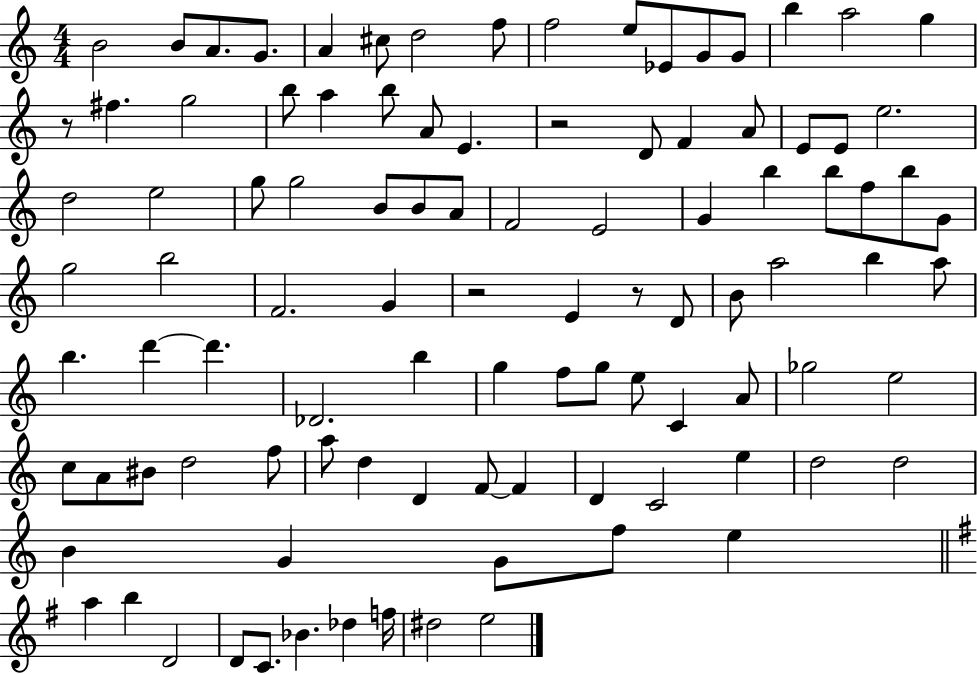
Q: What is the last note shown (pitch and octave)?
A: E5